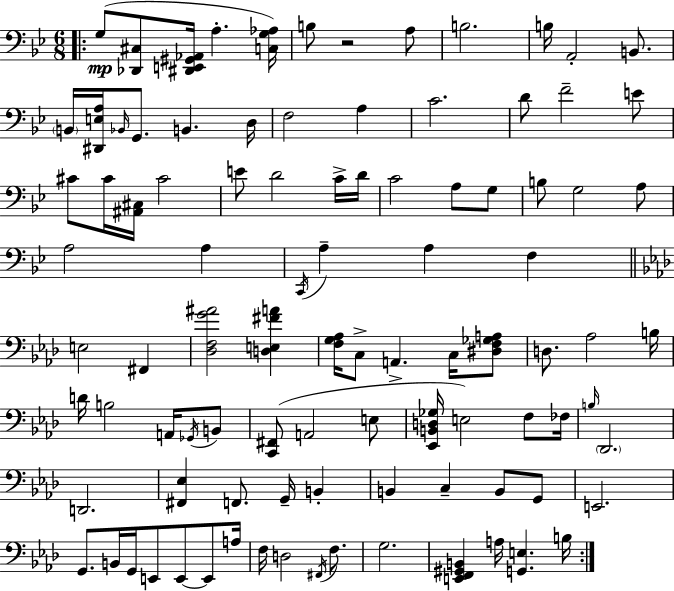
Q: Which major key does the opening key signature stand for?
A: Bb major